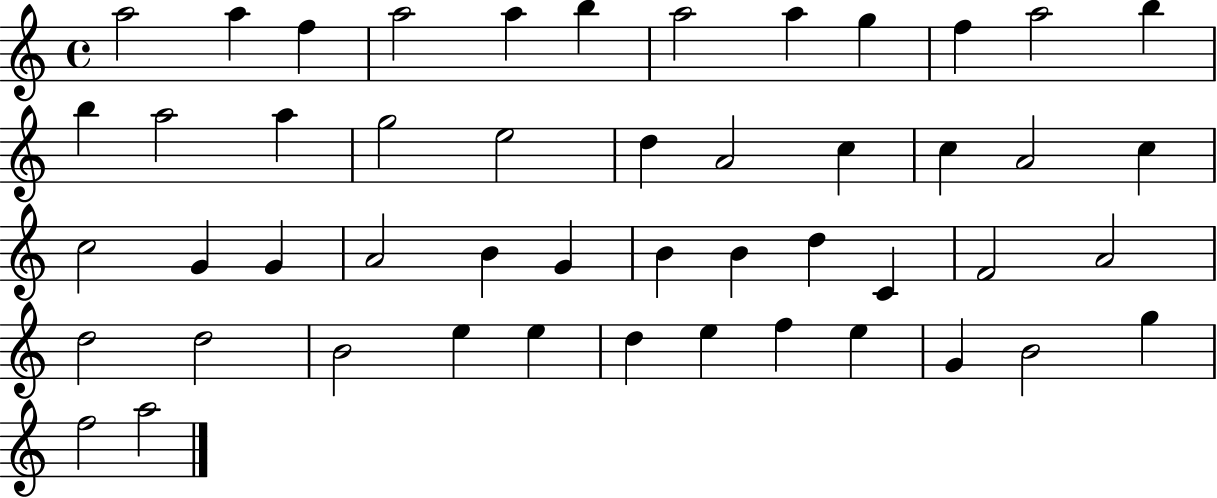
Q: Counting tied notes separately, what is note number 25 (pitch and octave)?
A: G4